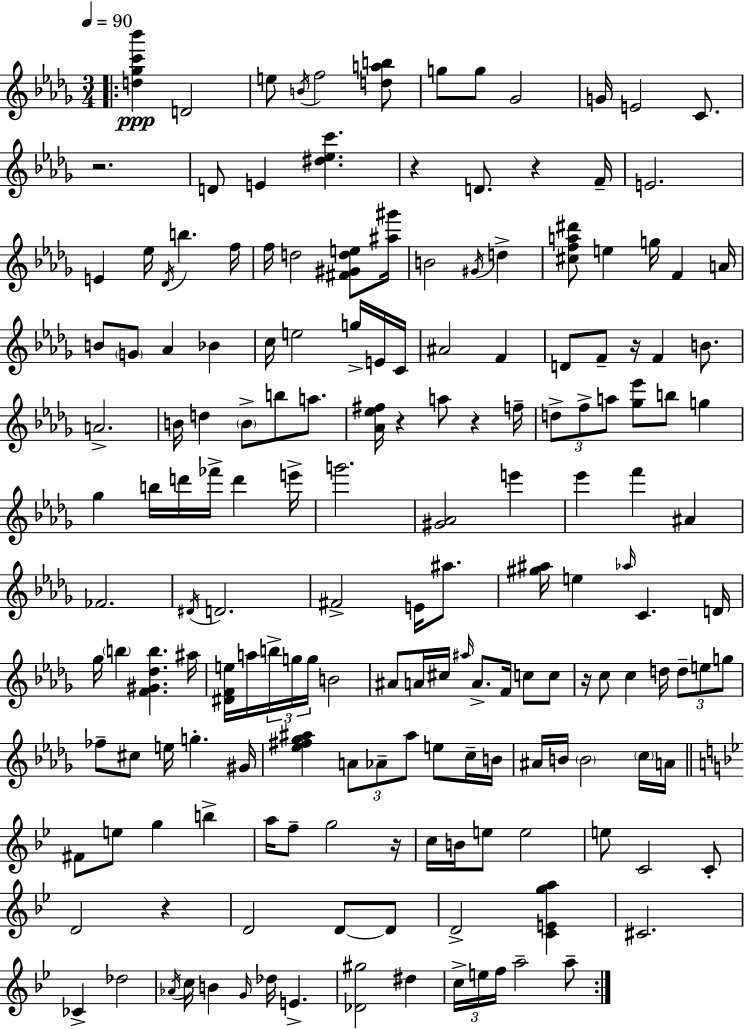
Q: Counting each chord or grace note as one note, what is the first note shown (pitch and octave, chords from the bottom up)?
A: [D5,Gb5,C6,Bb6]